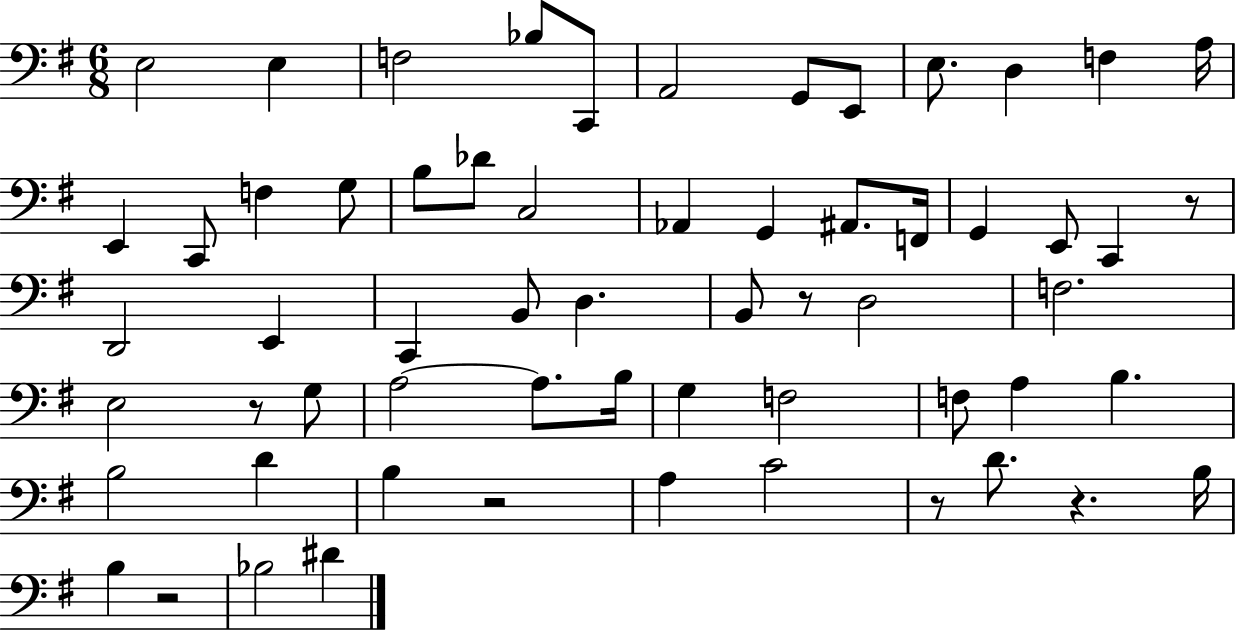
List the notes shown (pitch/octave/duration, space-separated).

E3/h E3/q F3/h Bb3/e C2/e A2/h G2/e E2/e E3/e. D3/q F3/q A3/s E2/q C2/e F3/q G3/e B3/e Db4/e C3/h Ab2/q G2/q A#2/e. F2/s G2/q E2/e C2/q R/e D2/h E2/q C2/q B2/e D3/q. B2/e R/e D3/h F3/h. E3/h R/e G3/e A3/h A3/e. B3/s G3/q F3/h F3/e A3/q B3/q. B3/h D4/q B3/q R/h A3/q C4/h R/e D4/e. R/q. B3/s B3/q R/h Bb3/h D#4/q